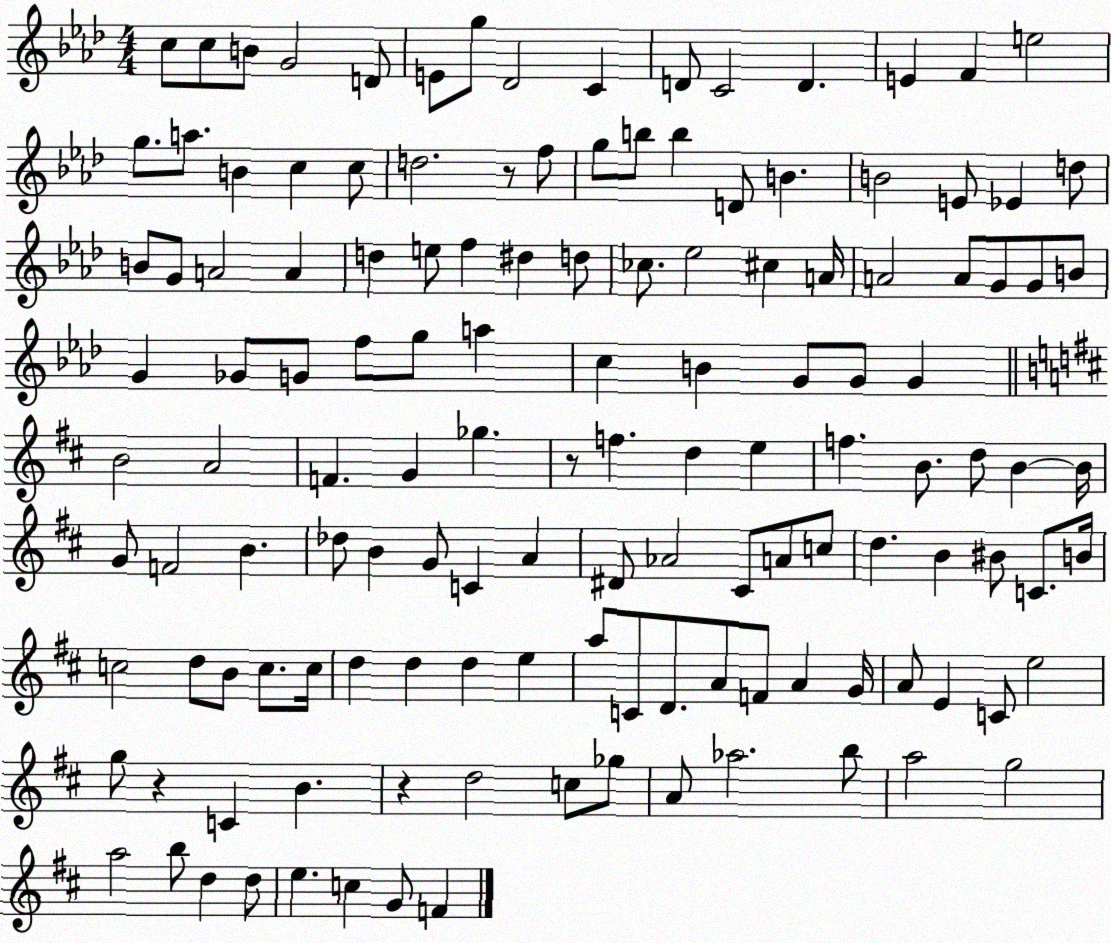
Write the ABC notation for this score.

X:1
T:
M:4/4
L:1/8
K:Ab
c c =B G4 =D | =E g D4 C2 | =D C4 =D3 | =E2 F2 =e4 |
g3/2 =a3/2 =B2 c2 c | =d6 z f | g =b =b2 =D =B3 | =B4 =E _E2 =d |
=B G =A4 =A2 | =d2 =e f2 ^d2 =d | _c3/2 e4 ^c2 =A/2 | =A4 =A G G =B |
G2 _G =G f =g =a2 | c2 =B2 G G G2 ||
K:D
B4 A4 | =F3 G2 _g3 | z =f3 d2 e2 | =f3 B3/2 d B2- B/2 |
G =F4 B3 | _d B2 G =C2 A2 | ^D _A4 C =A =c | d3 B2 ^B =C3/2 =B/2 |
=c4 d B =c3/2 =c/2 | d2 d2 d2 e2 | a =C D3/2 A =F A2 G/2 | A E2 =C e4 |
g z2 =C2 B3 | z2 d4 =c _g | A _a6 b | a4 g4 |
a4 b d2 d | e3 =c2 G =F2 |]